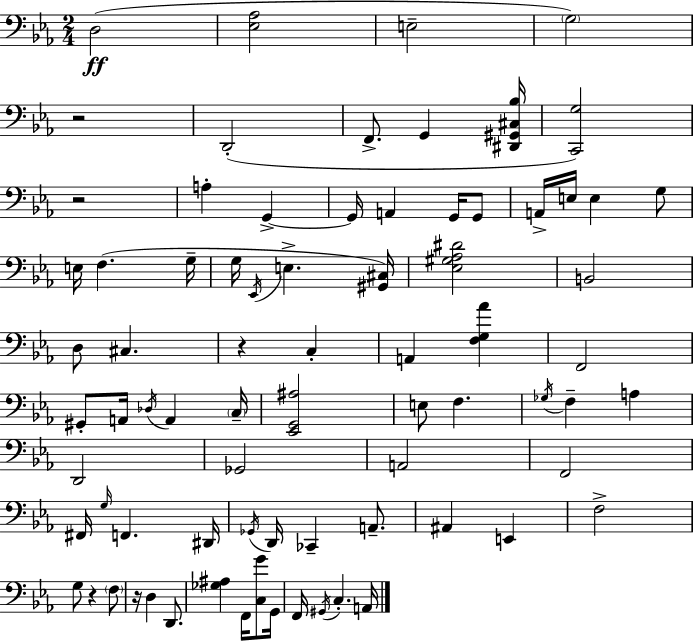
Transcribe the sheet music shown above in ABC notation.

X:1
T:
M:2/4
L:1/8
K:Eb clef=bass
(!ff!D,4 | [E,A,]4 | !tenuto!=E,4 | G,4) |
z4 | (.D,,4 | !accent!F,,3/2 G,,2 [^D,,^G,,^C,B,]/2 | [C,,G,]4) |
z4 | .=A,2 !accent!G,,2- | G,,/2 =A,,2 G,,/2 G,, | !accent!=A,,/2 =E,/2 =E,2 G, |
=E,/2 (F,3 !tenuto!G,/2 | G,/2 {/E,,/2} !accent!=E,3 [^G,,^C,]/2) | [E,^G,A,^D]4 | =B,,4 |
D, ^C,3 | z2 .C,2 | =A,,2 [F,G,_A]2 | F,,4 |
.^G,, =A,,/2 {/_D,/2} =A,,2 !tenuto!C,/2 | [E,,G,,^A,]4 | =E, F,3 | {/_G,/2} !tenuto!F,2 =A,2 |
D,,4 | _G,,4 | =A,,4 | F,,4 |
^F,,/2 {G,/2} =F,,3 ^D,,/2 | {/_G,,/2} D,,/2 !tenuto!_C,,2 !tenuto!=A,,3/2 | ^A,,2 =E,,2 | !accent!F,4 |
G, z2 F, | z/2 D,2 D,,3/2 | [_G,^A,]2 F,,/2 [C,=G] =G,,/2 | F,,/2 {/^G,,/2} .C,3 =A,,/2 |]